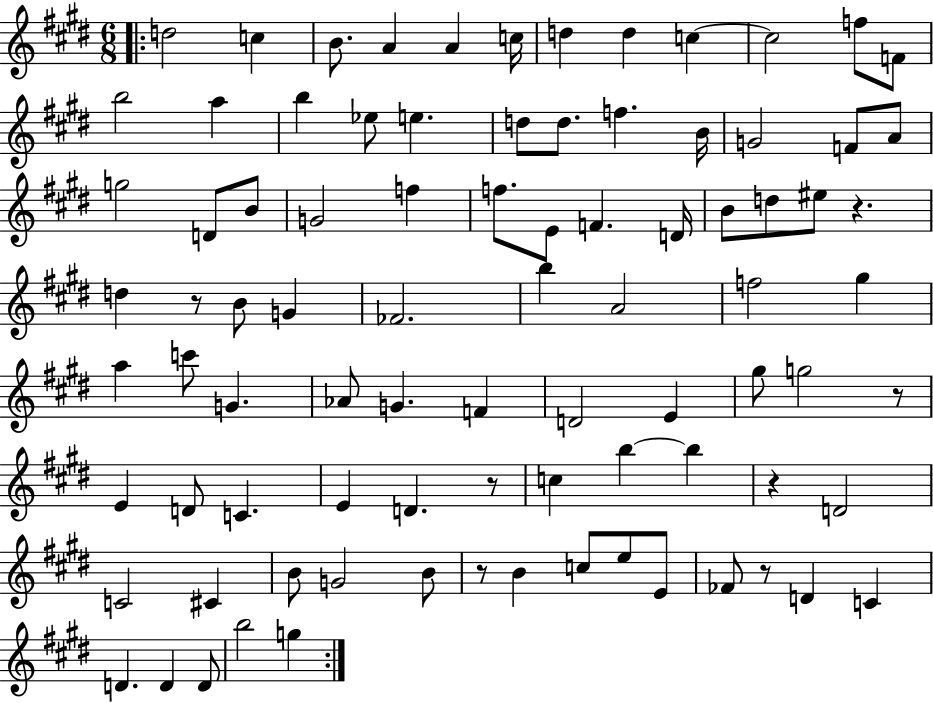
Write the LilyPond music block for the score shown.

{
  \clef treble
  \numericTimeSignature
  \time 6/8
  \key e \major
  \repeat volta 2 { \bar ".|:" d''2 c''4 | b'8. a'4 a'4 c''16 | d''4 d''4 c''4~ | c''2 f''8 f'8 | \break b''2 a''4 | b''4 ees''8 e''4. | d''8 d''8. f''4. b'16 | g'2 f'8 a'8 | \break g''2 d'8 b'8 | g'2 f''4 | f''8. e'8 f'4. d'16 | b'8 d''8 eis''8 r4. | \break d''4 r8 b'8 g'4 | fes'2. | b''4 a'2 | f''2 gis''4 | \break a''4 c'''8 g'4. | aes'8 g'4. f'4 | d'2 e'4 | gis''8 g''2 r8 | \break e'4 d'8 c'4. | e'4 d'4. r8 | c''4 b''4~ b''4 | r4 d'2 | \break c'2 cis'4 | b'8 g'2 b'8 | r8 b'4 c''8 e''8 e'8 | fes'8 r8 d'4 c'4 | \break d'4. d'4 d'8 | b''2 g''4 | }
}